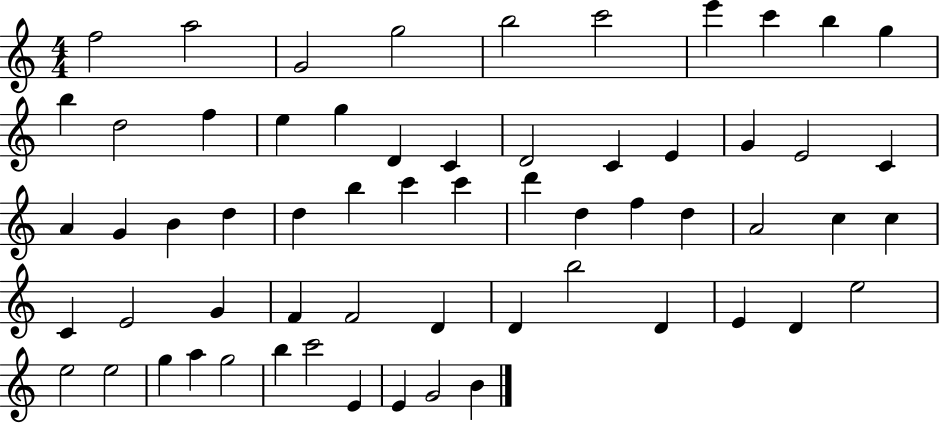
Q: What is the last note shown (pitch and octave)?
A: B4